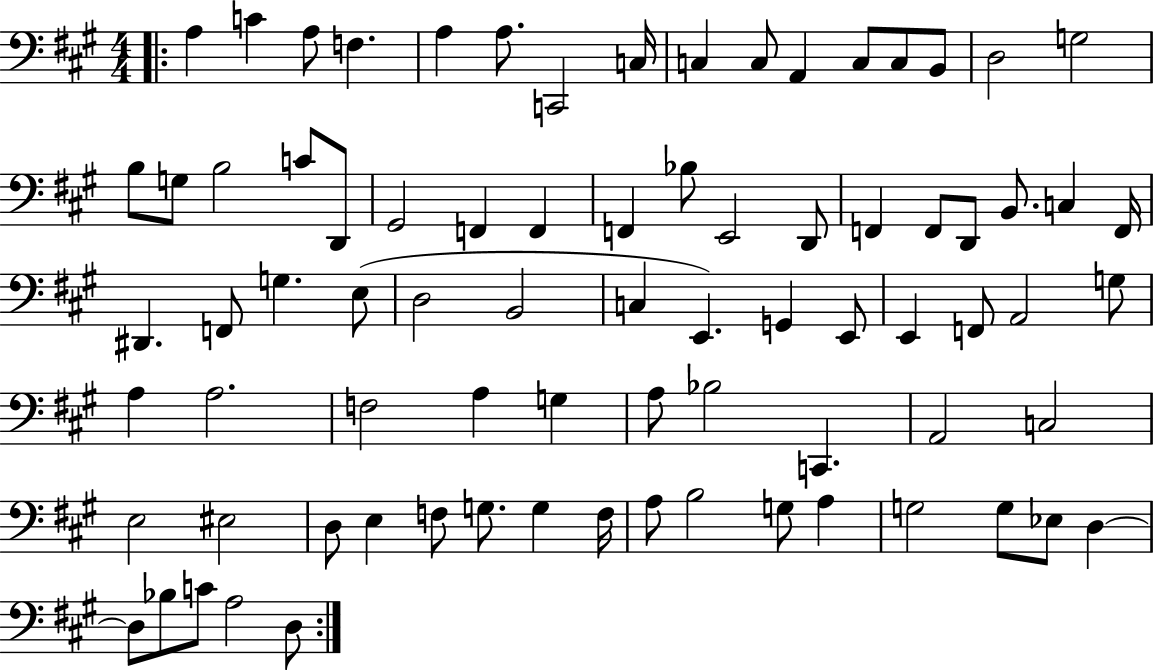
{
  \clef bass
  \numericTimeSignature
  \time 4/4
  \key a \major
  \repeat volta 2 { \bar ".|:" a4 c'4 a8 f4. | a4 a8. c,2 c16 | c4 c8 a,4 c8 c8 b,8 | d2 g2 | \break b8 g8 b2 c'8 d,8 | gis,2 f,4 f,4 | f,4 bes8 e,2 d,8 | f,4 f,8 d,8 b,8. c4 f,16 | \break dis,4. f,8 g4. e8( | d2 b,2 | c4 e,4.) g,4 e,8 | e,4 f,8 a,2 g8 | \break a4 a2. | f2 a4 g4 | a8 bes2 c,4. | a,2 c2 | \break e2 eis2 | d8 e4 f8 g8. g4 f16 | a8 b2 g8 a4 | g2 g8 ees8 d4~ | \break d8 bes8 c'8 a2 d8 | }
}